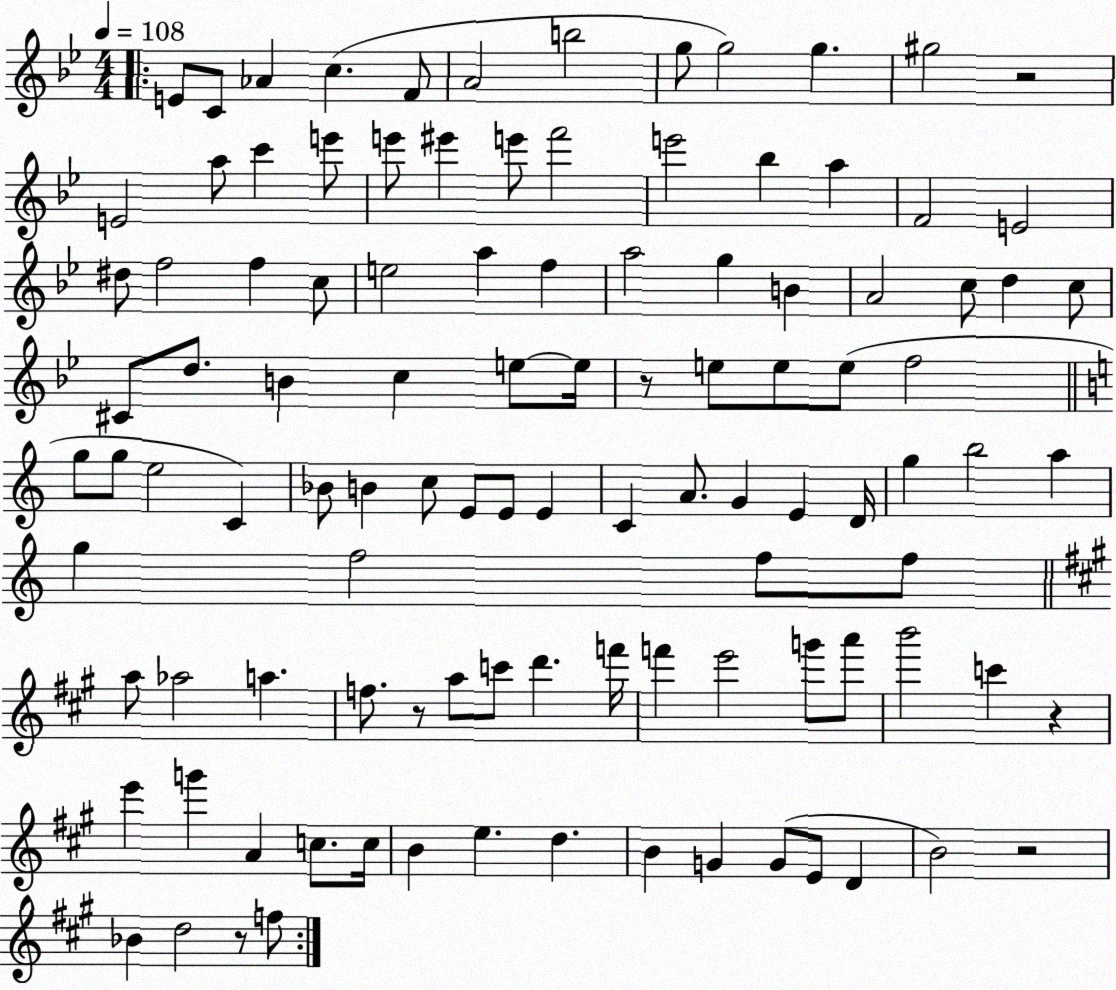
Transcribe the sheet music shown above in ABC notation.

X:1
T:
M:4/4
L:1/8
Q:1/4=108
K:Bb
|: =E C _A2 (c3 F | A4 =b4 | g g4) g3 | ^g4 z4 |
=E4 a c'2 =e' | =e' ^e'2 =e' f'4 | =e'4 b2 a2 | F4 =E4 |
^d f4 f2 c | =e4 a2 f2 | a4 g2 =B2 | A4 c d2 c |
^C d3/2 =B2 =c2 =e- =e/2 | z =e =e (=e f4 ||
K:C
g g e4 C2) | _B =B2 c E E E2 | C2 A3/2 G2 E2 D/2 | g2 b4 a2 |
g2 f4 f f ||
K:A
a _a4 =a3 | =f3/2 z a =c' d'3 =f'/2 | =f'2 e'4 =g' a' | b'4 =c'2 z2 |
e'2 =g'2 A2 =c3/2 =c/2 | B2 e3 d3 | B2 =G2 (=G E D2 | B4) z4 |
_B2 d4 z =f :|